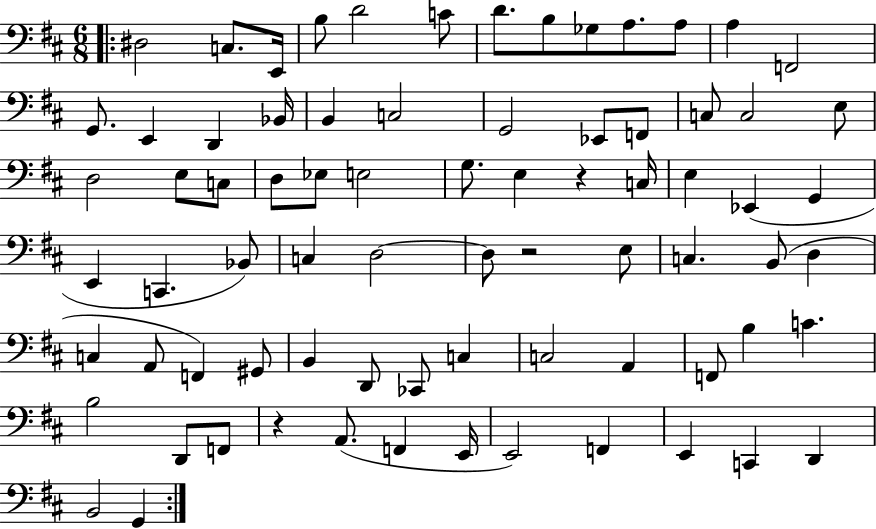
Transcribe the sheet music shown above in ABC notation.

X:1
T:
M:6/8
L:1/8
K:D clef=bass
|: ^D,4 =C,3/2 E,,/2 | B, D4 =C | D3/2 B, _G, A,3/2 A, | A,2 =F,,4 |
G,,3/2 E,,2 D,,2 _B,,/2 | B,,2 =C,4 | G,,4 _E,, =F,, | =C, =C,4 E, |
D,4 E, =C, | D, _E, =E,4 | G,3/2 E,2 z2 =C,/2 | E,2 (_E,,2 G,,2 |
E,,2 =C,,3 _B,,) | =C,2 D,4- | D, z4 E, | =C,3 (B,, D,2 |
=C,2 A,, =F,,2) ^G,, | B,,2 D,, _C,, =C,2 | =C,4 A,,2 | =F,, B,2 =C3 |
B,4 D,, =F,, | z2 (A,,3/2 =F,,2 E,,/2 | E,,4) =F,,2 | E,,2 =C,,2 D,,2 |
B,,4 G,,2 :|